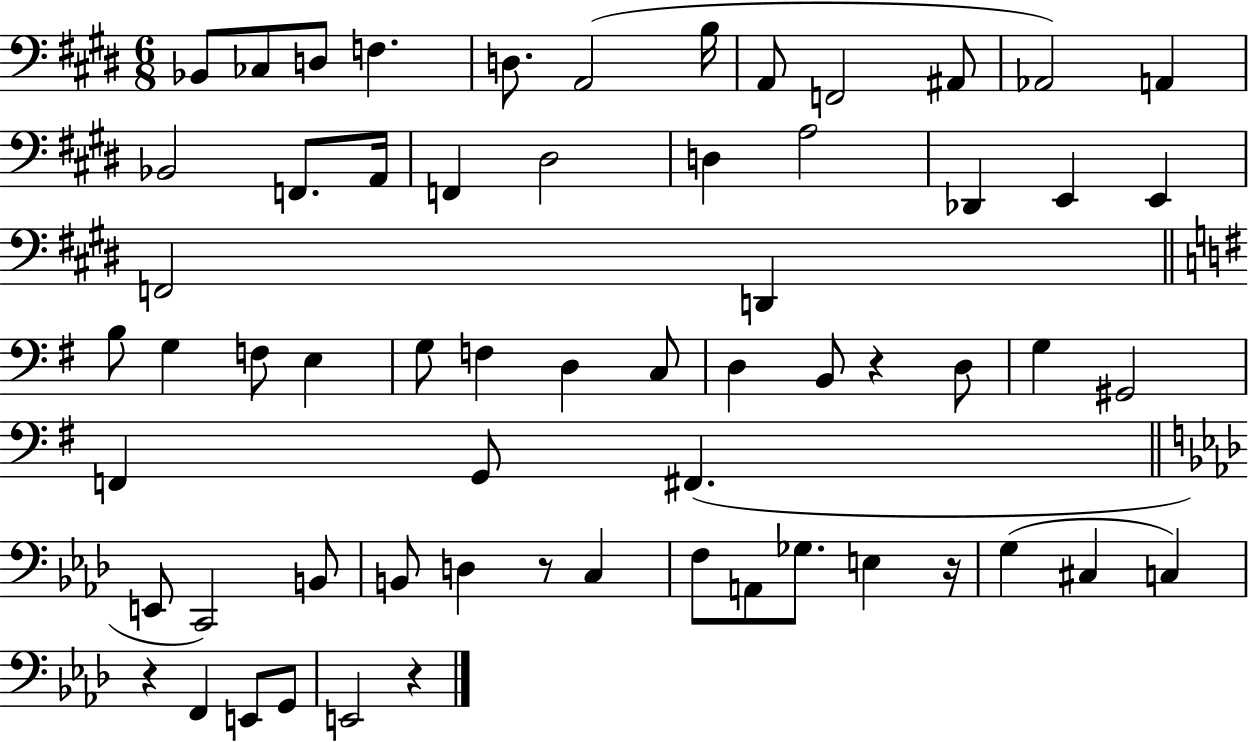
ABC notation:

X:1
T:
M:6/8
L:1/8
K:E clef=bass
_B,, _C, =D, =F,3 | =D,3/2 (A,,4 B,/2 | A,, =F,,4 ^A,, | _A,,4) =A,,2 |
_B,,4 =F,,3/2 A,,/2 | =F,,2 D,4 | =D,2 A,4 | _D,,2 E,,2 E,,2 |
=F,,4 =D,,2 ||
K:Em clef=bass
B, G,2 =F, E,2 | G, =F,2 D,2 C, | D,2 B,, z2 D, | G,2 ^G,,4 |
=F,,2 G,, (^F,,3 ||
K:Fm clef=bass
=E,, C,,4) =B,, | =B,, =D,2 z C,2 | F, =A,, _G,3/2 =E,2 z/2 | (G,2 ^C,2 =C,2) |
z2 F,,2 =E,, G,, | =E,,4 z2 |]